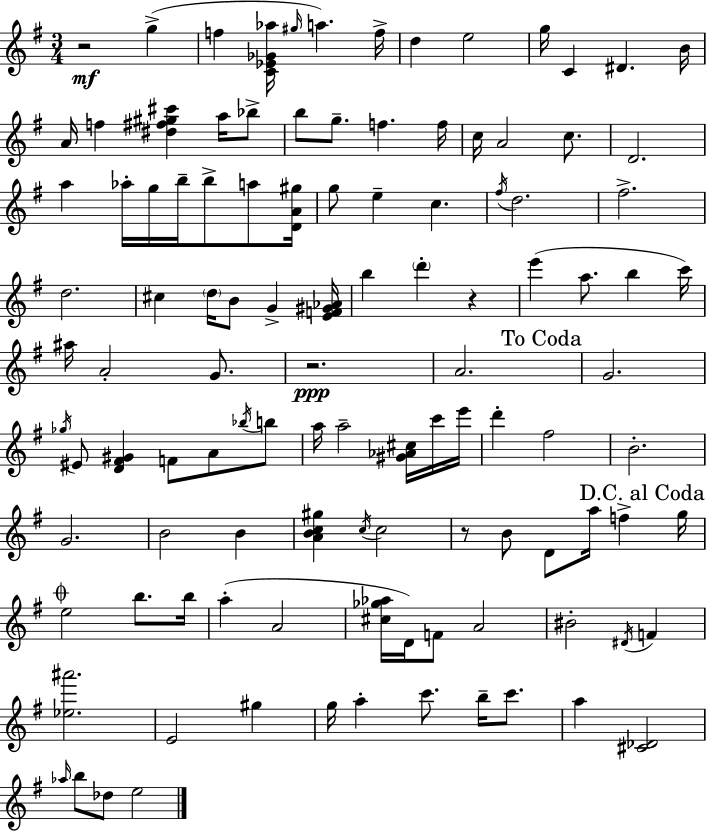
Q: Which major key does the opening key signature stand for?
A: G major